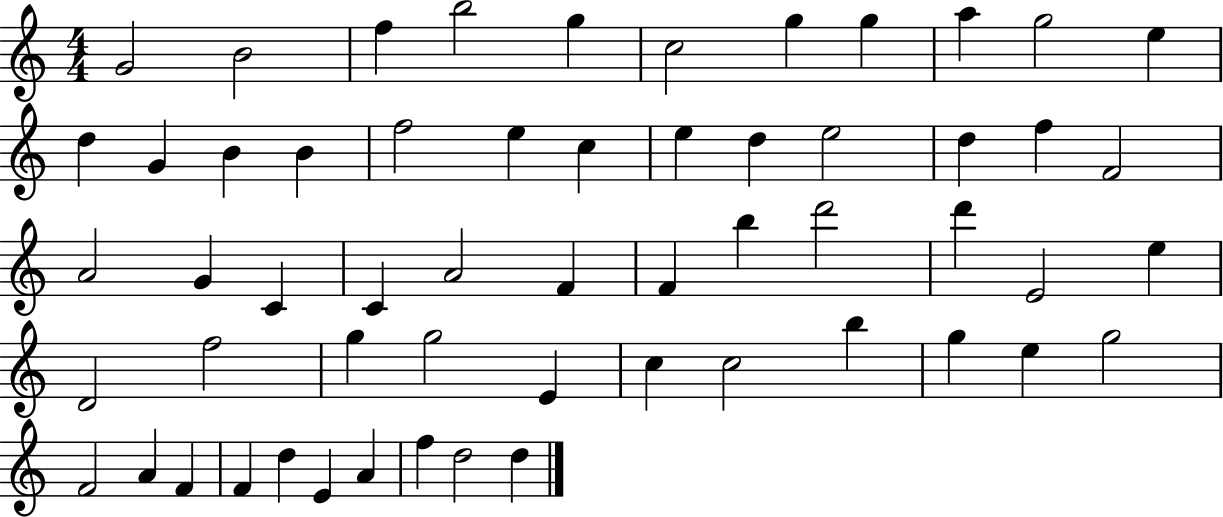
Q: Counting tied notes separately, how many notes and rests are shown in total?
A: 57